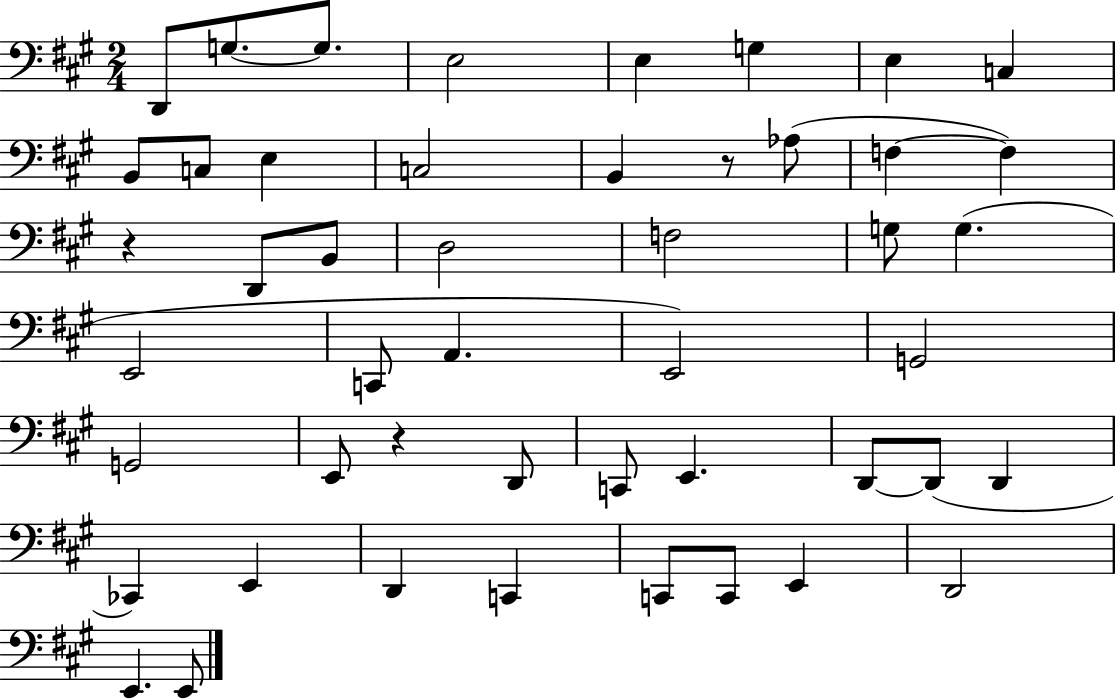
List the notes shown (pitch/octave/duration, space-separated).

D2/e G3/e. G3/e. E3/h E3/q G3/q E3/q C3/q B2/e C3/e E3/q C3/h B2/q R/e Ab3/e F3/q F3/q R/q D2/e B2/e D3/h F3/h G3/e G3/q. E2/h C2/e A2/q. E2/h G2/h G2/h E2/e R/q D2/e C2/e E2/q. D2/e D2/e D2/q Cb2/q E2/q D2/q C2/q C2/e C2/e E2/q D2/h E2/q. E2/e